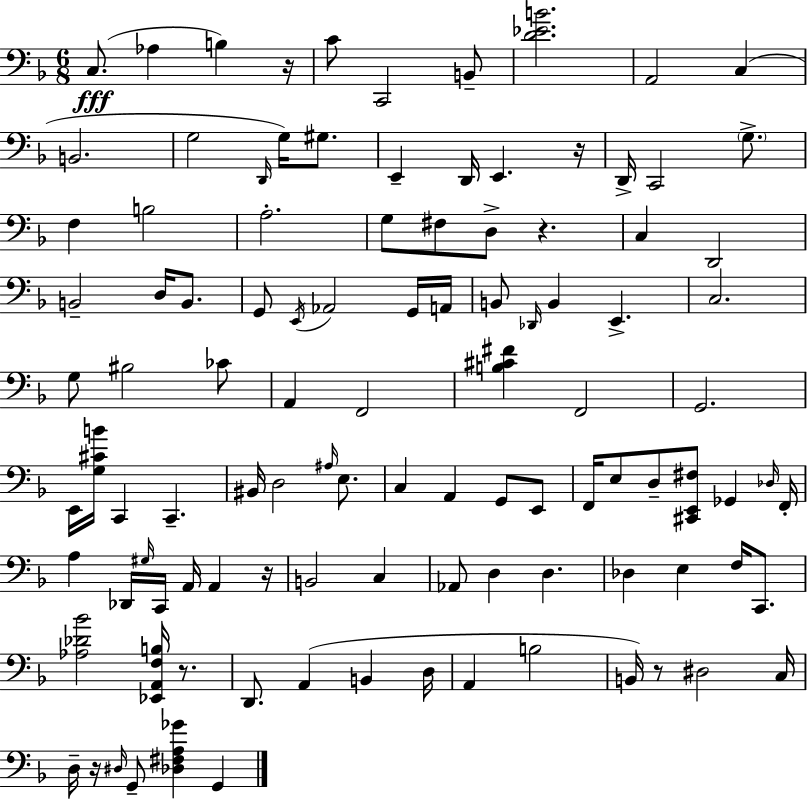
X:1
T:
M:6/8
L:1/8
K:F clef=bass
(!fff!C,3/2 _A,2 =B,2) z/2 | C C,,4 !tenuto!=B,, | [D_E=B]6 | A,,4 (C,2 |
=B,,6 | G,4 {D,,/2} G,/2) ^G,3/2 | !tenuto!E,,2 D,,/2 E,,3 z/2 | !accent!D,,/2 C,,4 !accent!G,3/2 |
F,2 =B,4 | .A,6 | G, ^F, !accent!D, z3 | C,2 D,,4 |
!tenuto!=B,,4 D,/2 =B,,3/2 | G,, {/E,,/2} _A,,4 G,,/2 =A,,/2 | =B,, {_D,,/2} =B,,2 !accent!E,,3 | C,6 |
G, ^B,4 _C | A,,2 F,,4 | [=B,^C^F]2 =F,,4 | G,,6 |
E,,/2 [G,^C=B]/2 =C,,2 !tenuto!=C,,3 | ^B,,/2 D,4 {^A,/2} E,3/2 | C,2 A,,2 G,, E,, | F,,/2 E, !tenuto!D, [^C,,E,,^F,] _G,,2 {_D,/2} .=F,,/2 |
A,2 _D,,/2 {^G,/2} C,,/2 A,,/2 A,,2 z/2 | =B,,4 C,2 | _A,, D,2 D,3 | _D,2 E,2 F,/2 C,,3/2 |
[_A,_DB]4 [_E,,=A,,F,=B,]/2 z3/2 | D,,3/2 (A,,2 =B,,2 D,/2 | A,,2 =B,4 | =B,,/2) z ^D,4 C,/2 |
!tenuto!D,/2 z/2 {^D,/2} !tenuto!G,, [_D,^F,A,_G]2 =G,,2 |]